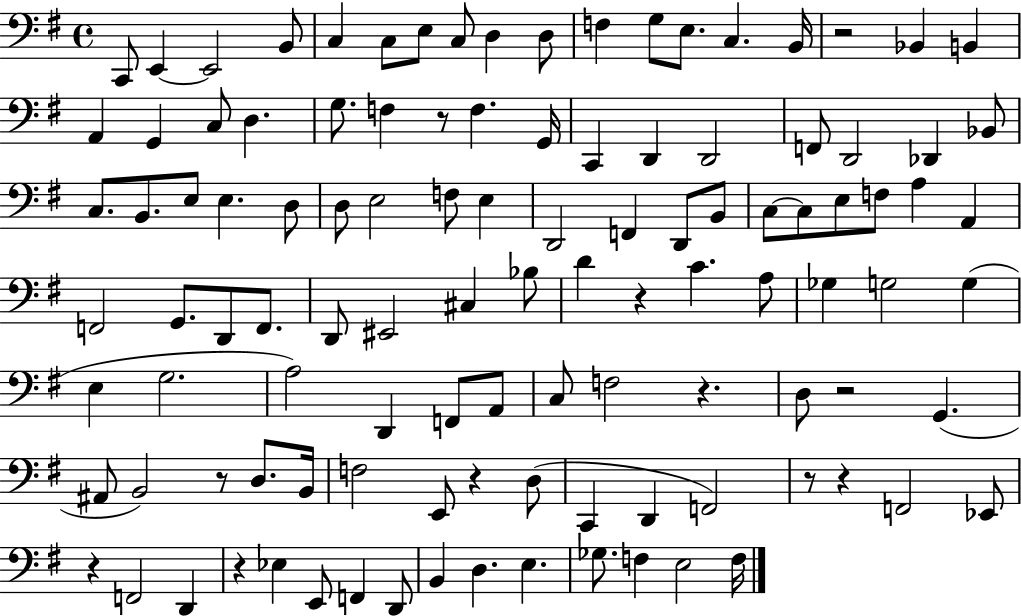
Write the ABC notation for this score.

X:1
T:
M:C
L:1/8
K:G clef=bass
C,, E,,2- E,,4 B,, | C,2 C, E, C, D,2 D, | =F,2 G, E,3/2 C,3 B,,/2 | z4 _B,,2 =B,,2 |
A,,2 G,,2 C, D,3 | G,3/2 =F,2 z =F,3 G,,/2 | C,,2 D,,2 D,,4 | =F,, D,,4 _D,,2 _B,, |
C,3/2 B,,3/2 E, E,3 D, | D, E,4 =F, E,2 | D,,4 =F,,2 D,, B,, | C,- C, E, =F, A,2 A,,2 |
=F,,4 G,,3/2 D,, =F,,3/2 | D,, ^E,,4 ^C,2 _B, | D2 z2 C3 A, | _G,2 =G,4 (=G,2 |
E,2 G,6 | A,4) D,,2 =F,, A,, | C, =F,4 z3 | D, z4 (G,,3 |
^A,, B,,4) z D,3/2 B,,/2 | =F,4 E,, z2 (D, | C,,2 D,,2 =F,,4) | z z2 =F,,4 _E,, |
z2 =F,,4 D,,2 | z2 _E,2 =E,, =F,,2 D,, | B,,2 D,3 E,3 | _G,3/2 =F,2 E,4 =F,/2 |]